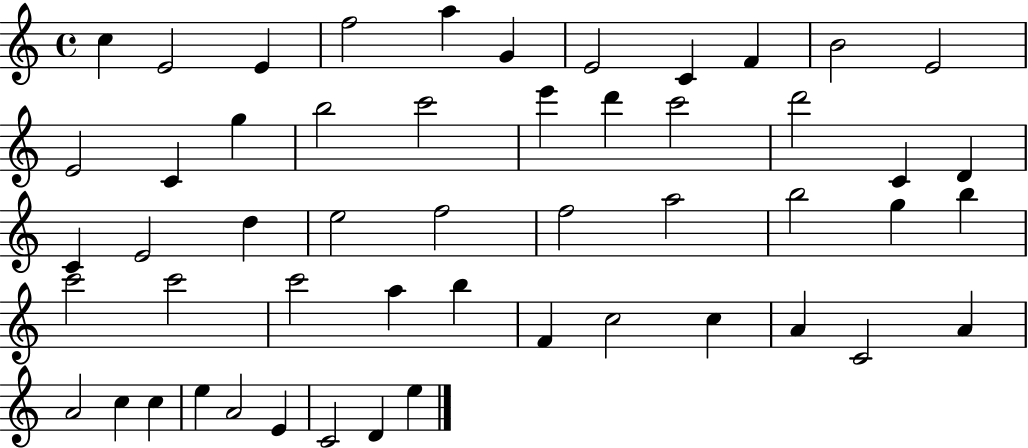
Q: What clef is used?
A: treble